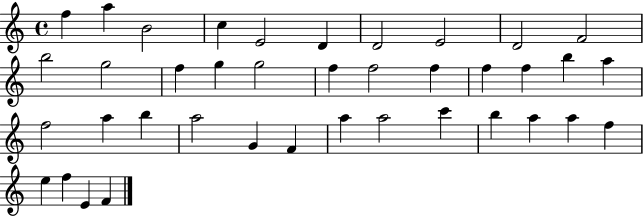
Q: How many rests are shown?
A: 0